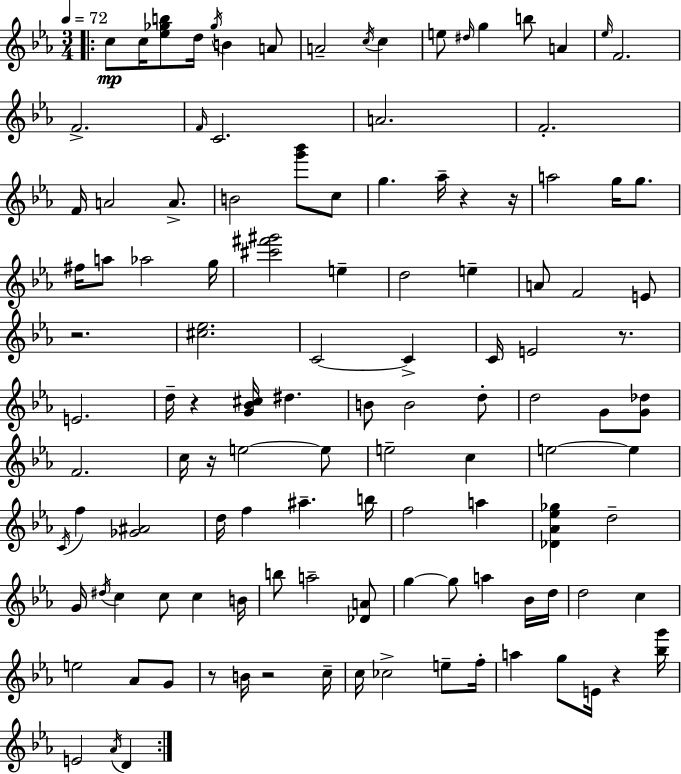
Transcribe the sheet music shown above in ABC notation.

X:1
T:
M:3/4
L:1/8
Q:1/4=72
K:Cm
|: !mp!c c/2 [e_g=b] d/2 {/_g/2} =B2 =A | !tenuto!=A4 {/c/2} c2 | =e {^d/2} g2 =b =A2 | {e/2} F6 |
!accent!F6 | {F/2} C6 | =A6 | .F6 |
F/2 =A4 !accent!=A3/2 | =B4 [g'_b'] c | g3 !tenuto!a/2 z2 z/2 | =a4 g/2 g3/2 |
^f/2 =a _a4 g/2 | [^c'^f'^g']4 !tenuto!=e2 | d4 !tenuto!=e2 | =A F4 =E |
z6 | [^ce]6 | C4- !accent!C2 | C/2 =E4 z3/2 |
=E6 | !tenuto!d/2 z2 [GB^c]/2 ^d3 | =B =B4 .d | d4 G [G_d] |
F6 | c/2 z/2 =e4- =e | !tenuto!=e4 c2 | =e4- =e2 |
{/C/2} f2 [_G^A]4 | d/2 f2 !tenuto!^a3 =b/2 | f4 =a2 | [_DAe_g]2 !tenuto!=d4 |
G/2 {/^d/2} c2 c c2 =B/2 | =b !tenuto!=a4 [_D=A] | g2- g =a2 B/2 d/2 | d4 c2 |
=e4 A G | z =B/2 z4 !tenuto!c/2 | c/2 !accent!_c4 !tenuto!=e .f/2 | =a2 g =E/2 z2 [bg']/2 |
=E4 {/A/2} D2 :|